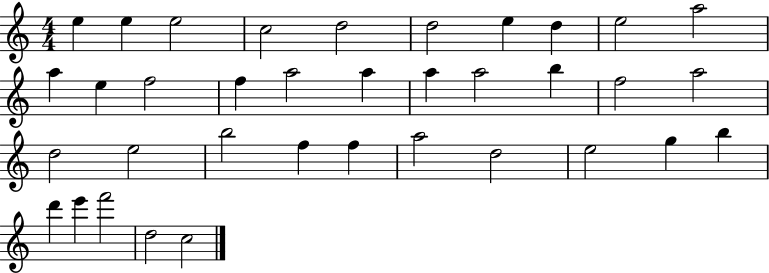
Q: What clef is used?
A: treble